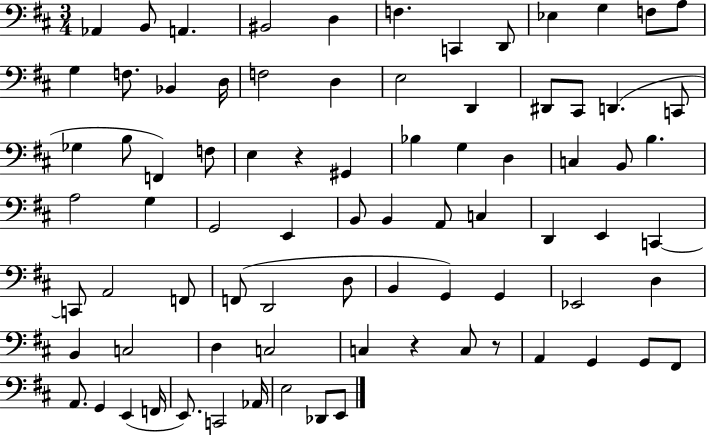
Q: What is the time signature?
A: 3/4